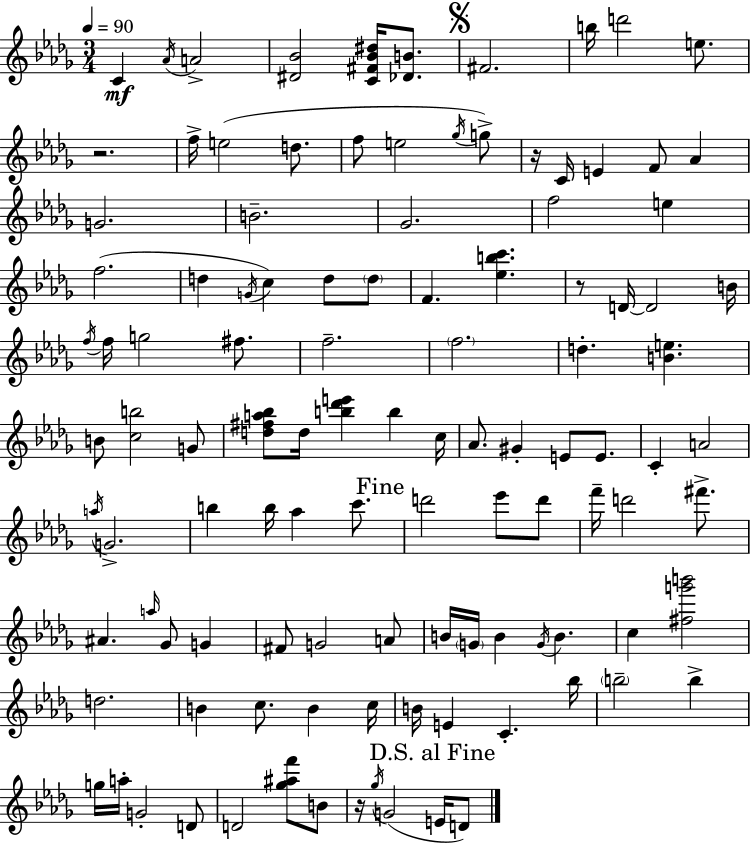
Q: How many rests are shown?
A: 4